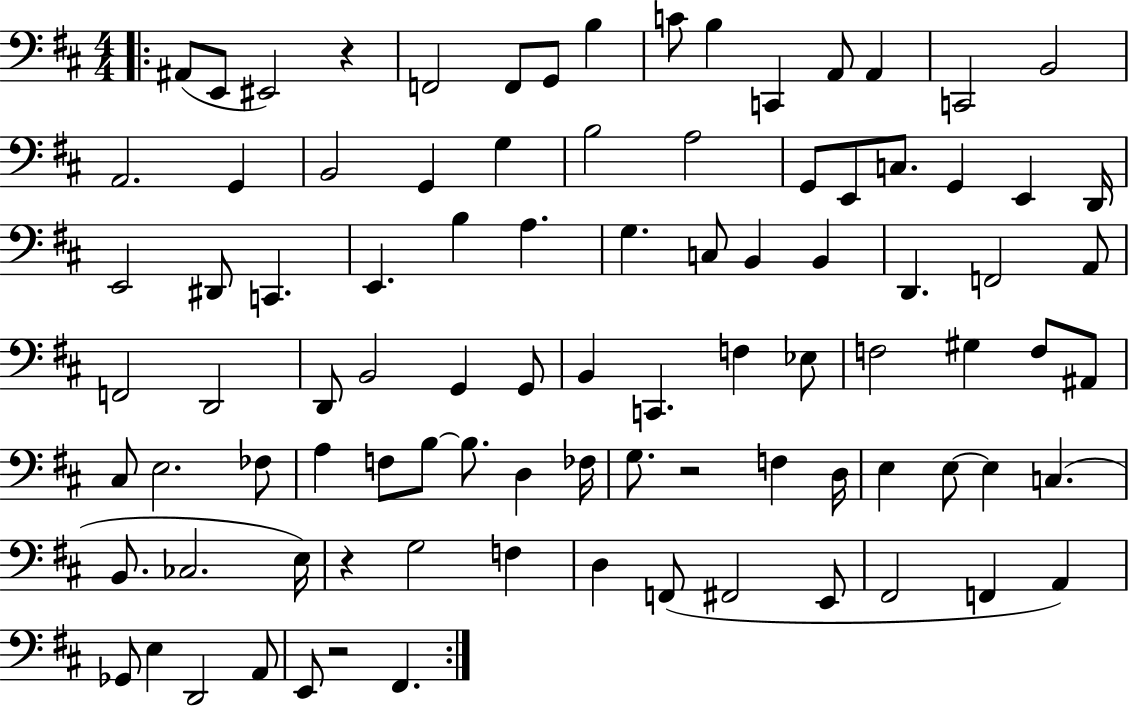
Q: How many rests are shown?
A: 4